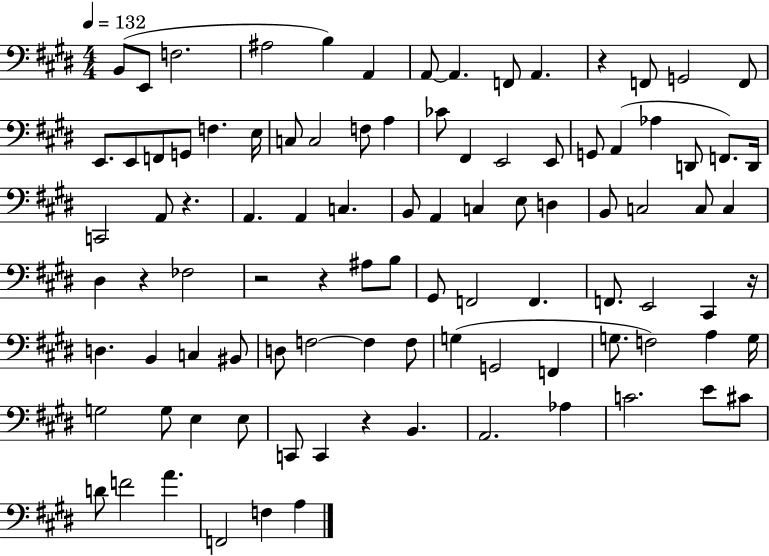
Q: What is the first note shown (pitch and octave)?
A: B2